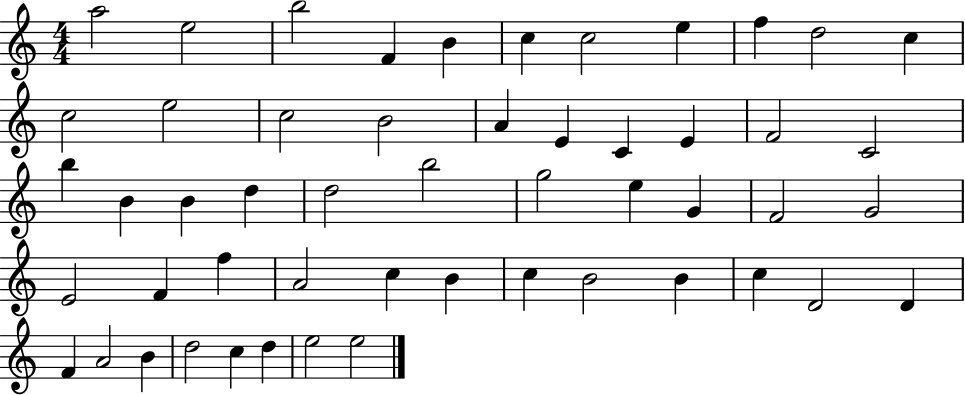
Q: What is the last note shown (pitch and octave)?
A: E5